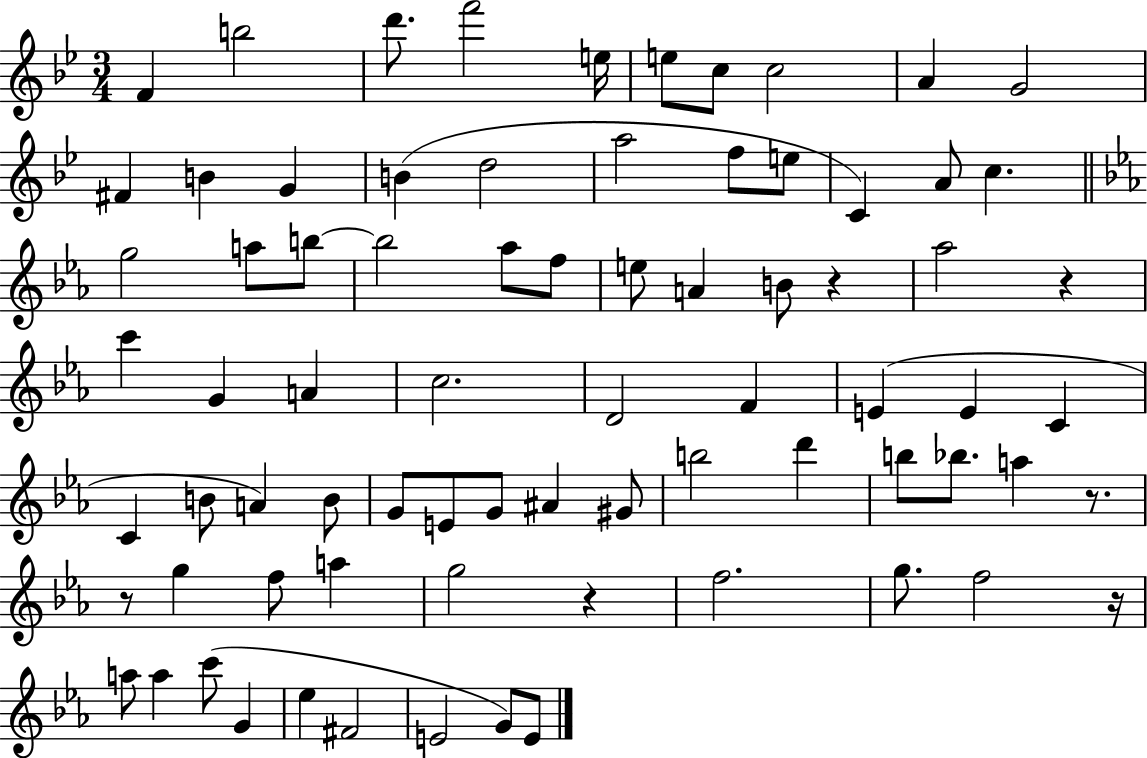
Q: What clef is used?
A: treble